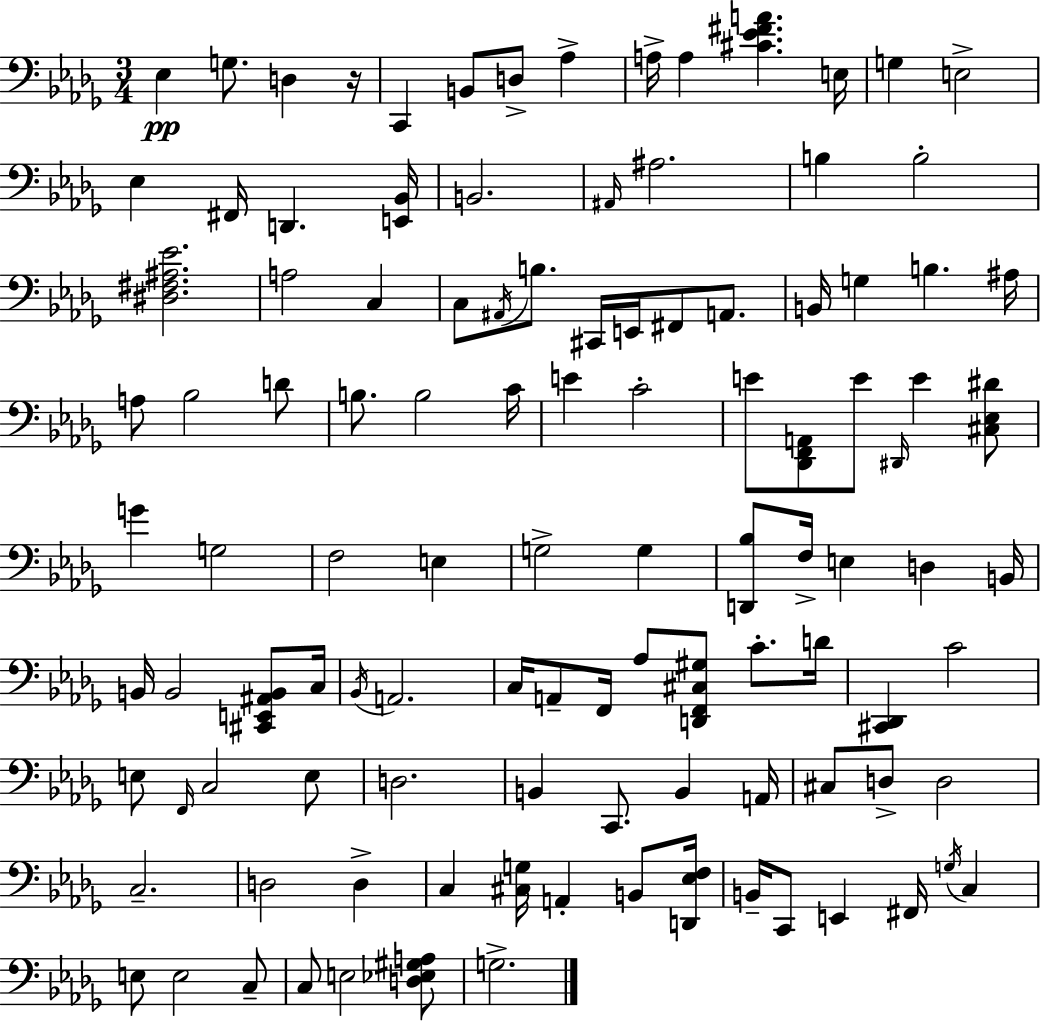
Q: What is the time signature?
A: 3/4